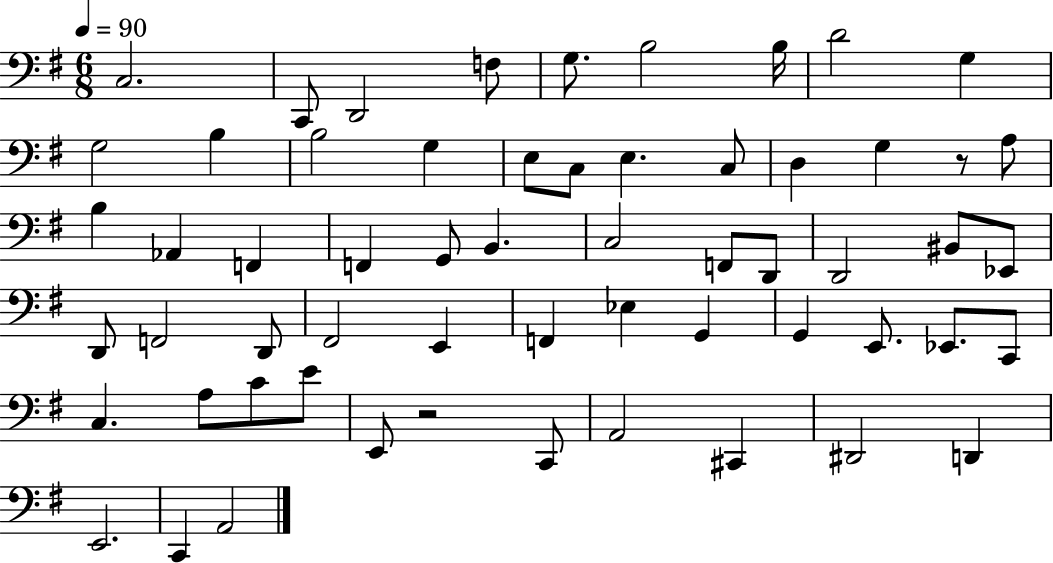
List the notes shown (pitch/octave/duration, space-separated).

C3/h. C2/e D2/h F3/e G3/e. B3/h B3/s D4/h G3/q G3/h B3/q B3/h G3/q E3/e C3/e E3/q. C3/e D3/q G3/q R/e A3/e B3/q Ab2/q F2/q F2/q G2/e B2/q. C3/h F2/e D2/e D2/h B#2/e Eb2/e D2/e F2/h D2/e F#2/h E2/q F2/q Eb3/q G2/q G2/q E2/e. Eb2/e. C2/e C3/q. A3/e C4/e E4/e E2/e R/h C2/e A2/h C#2/q D#2/h D2/q E2/h. C2/q A2/h